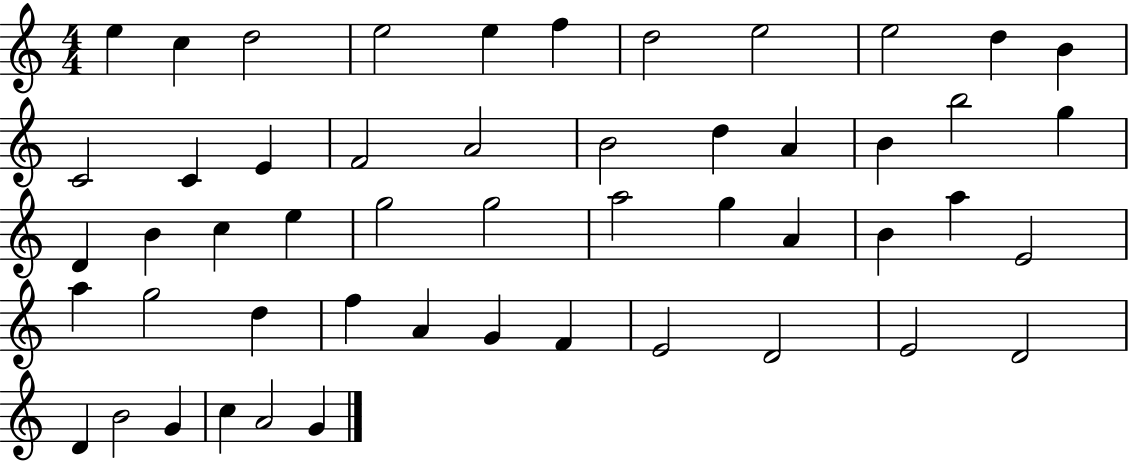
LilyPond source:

{
  \clef treble
  \numericTimeSignature
  \time 4/4
  \key c \major
  e''4 c''4 d''2 | e''2 e''4 f''4 | d''2 e''2 | e''2 d''4 b'4 | \break c'2 c'4 e'4 | f'2 a'2 | b'2 d''4 a'4 | b'4 b''2 g''4 | \break d'4 b'4 c''4 e''4 | g''2 g''2 | a''2 g''4 a'4 | b'4 a''4 e'2 | \break a''4 g''2 d''4 | f''4 a'4 g'4 f'4 | e'2 d'2 | e'2 d'2 | \break d'4 b'2 g'4 | c''4 a'2 g'4 | \bar "|."
}